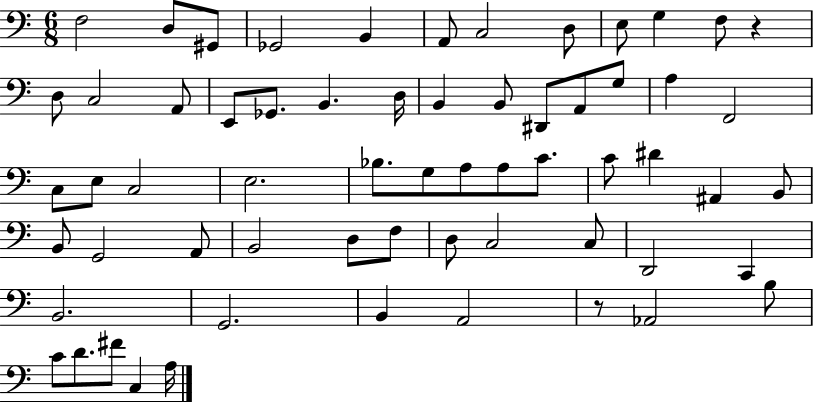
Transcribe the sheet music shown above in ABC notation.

X:1
T:
M:6/8
L:1/8
K:C clef=bass
F,4 D, ^G,, | _G,,4 B,,2 | A,, C,4 D, | E, G,2 F, z2 |
D, C,4 A,, | E,, _G,,3/2 B,,3 D,/2 | B,,2 B,, ^D,, A,, G, | A,2 F,,4 |
C, E, C,4 | E,6 | _B,3/2 G, A, A, C3/2 | C ^D2 ^A,,2 B,, |
B,, G,,4 A,, | B,,4 D, F, | D, C,4 C, | D,,4 C,,2 |
B,,6 | G,,6 | B,,2 A,,4 | z _A,,4 B, |
C D3/2 ^F C,2 A,/2 |]